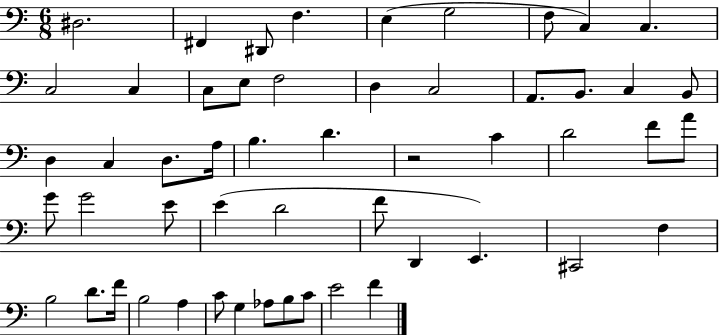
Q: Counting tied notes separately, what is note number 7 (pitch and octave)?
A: F3